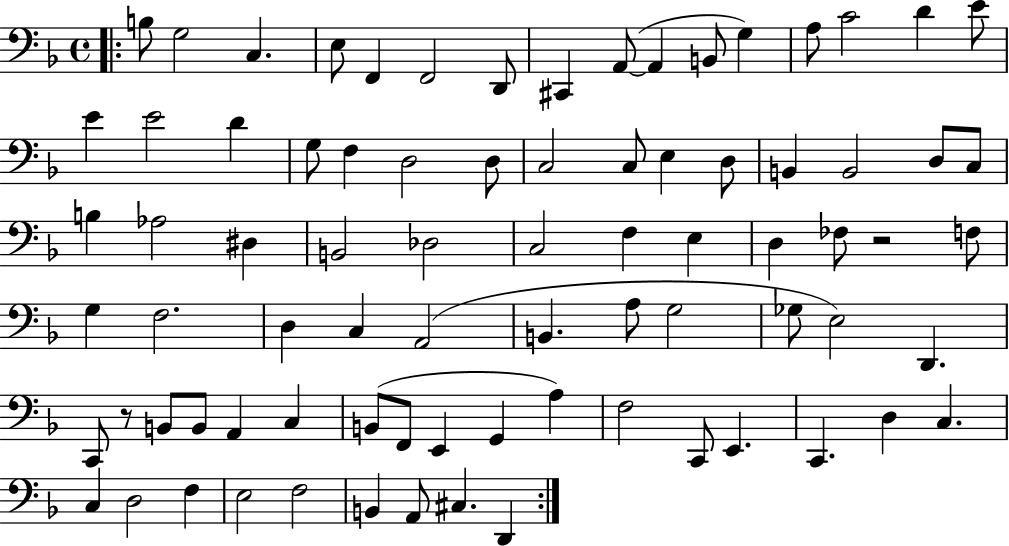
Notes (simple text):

B3/e G3/h C3/q. E3/e F2/q F2/h D2/e C#2/q A2/e A2/q B2/e G3/q A3/e C4/h D4/q E4/e E4/q E4/h D4/q G3/e F3/q D3/h D3/e C3/h C3/e E3/q D3/e B2/q B2/h D3/e C3/e B3/q Ab3/h D#3/q B2/h Db3/h C3/h F3/q E3/q D3/q Fb3/e R/h F3/e G3/q F3/h. D3/q C3/q A2/h B2/q. A3/e G3/h Gb3/e E3/h D2/q. C2/e R/e B2/e B2/e A2/q C3/q B2/e F2/e E2/q G2/q A3/q F3/h C2/e E2/q. C2/q. D3/q C3/q. C3/q D3/h F3/q E3/h F3/h B2/q A2/e C#3/q. D2/q